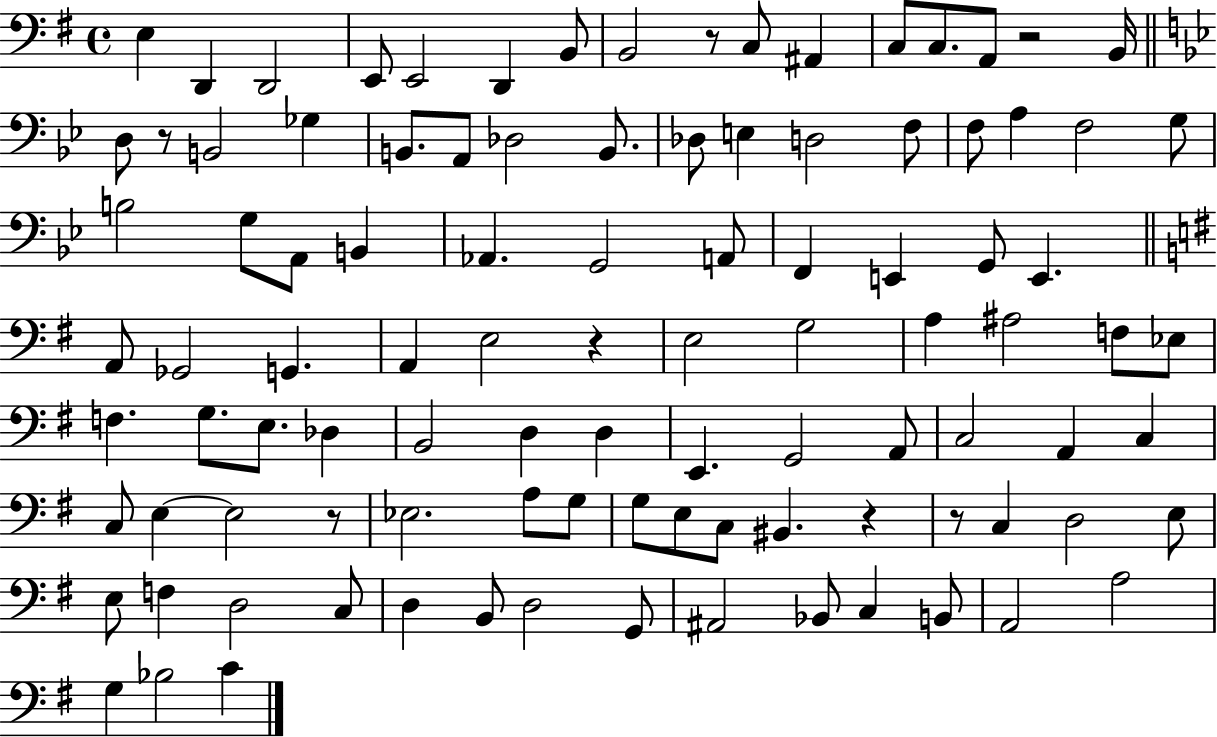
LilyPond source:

{
  \clef bass
  \time 4/4
  \defaultTimeSignature
  \key g \major
  e4 d,4 d,2 | e,8 e,2 d,4 b,8 | b,2 r8 c8 ais,4 | c8 c8. a,8 r2 b,16 | \break \bar "||" \break \key bes \major d8 r8 b,2 ges4 | b,8. a,8 des2 b,8. | des8 e4 d2 f8 | f8 a4 f2 g8 | \break b2 g8 a,8 b,4 | aes,4. g,2 a,8 | f,4 e,4 g,8 e,4. | \bar "||" \break \key e \minor a,8 ges,2 g,4. | a,4 e2 r4 | e2 g2 | a4 ais2 f8 ees8 | \break f4. g8. e8. des4 | b,2 d4 d4 | e,4. g,2 a,8 | c2 a,4 c4 | \break c8 e4~ e2 r8 | ees2. a8 g8 | g8 e8 c8 bis,4. r4 | r8 c4 d2 e8 | \break e8 f4 d2 c8 | d4 b,8 d2 g,8 | ais,2 bes,8 c4 b,8 | a,2 a2 | \break g4 bes2 c'4 | \bar "|."
}